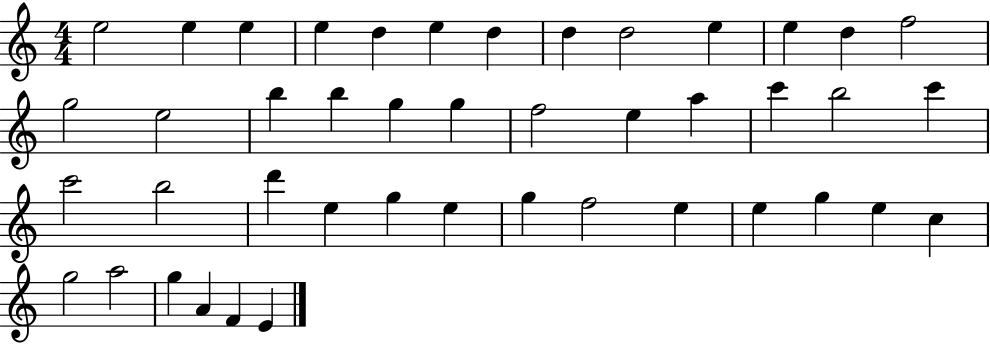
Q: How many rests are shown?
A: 0